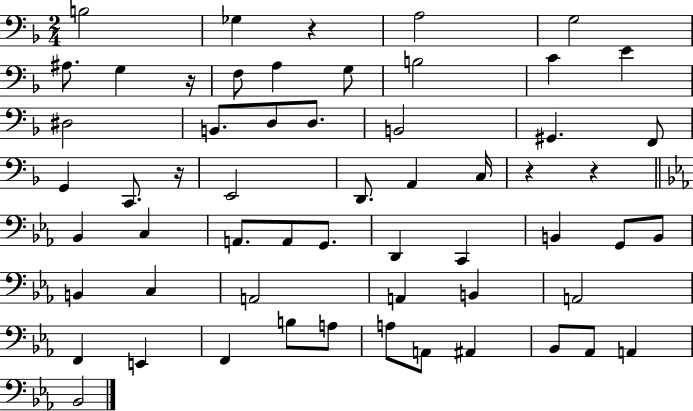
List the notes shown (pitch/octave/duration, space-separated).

B3/h Gb3/q R/q A3/h G3/h A#3/e. G3/q R/s F3/e A3/q G3/e B3/h C4/q E4/q D#3/h B2/e. D3/e D3/e. B2/h G#2/q. F2/e G2/q C2/e. R/s E2/h D2/e. A2/q C3/s R/q R/q Bb2/q C3/q A2/e. A2/e G2/e. D2/q C2/q B2/q G2/e B2/e B2/q C3/q A2/h A2/q B2/q A2/h F2/q E2/q F2/q B3/e A3/e A3/e A2/e A#2/q Bb2/e Ab2/e A2/q Bb2/h